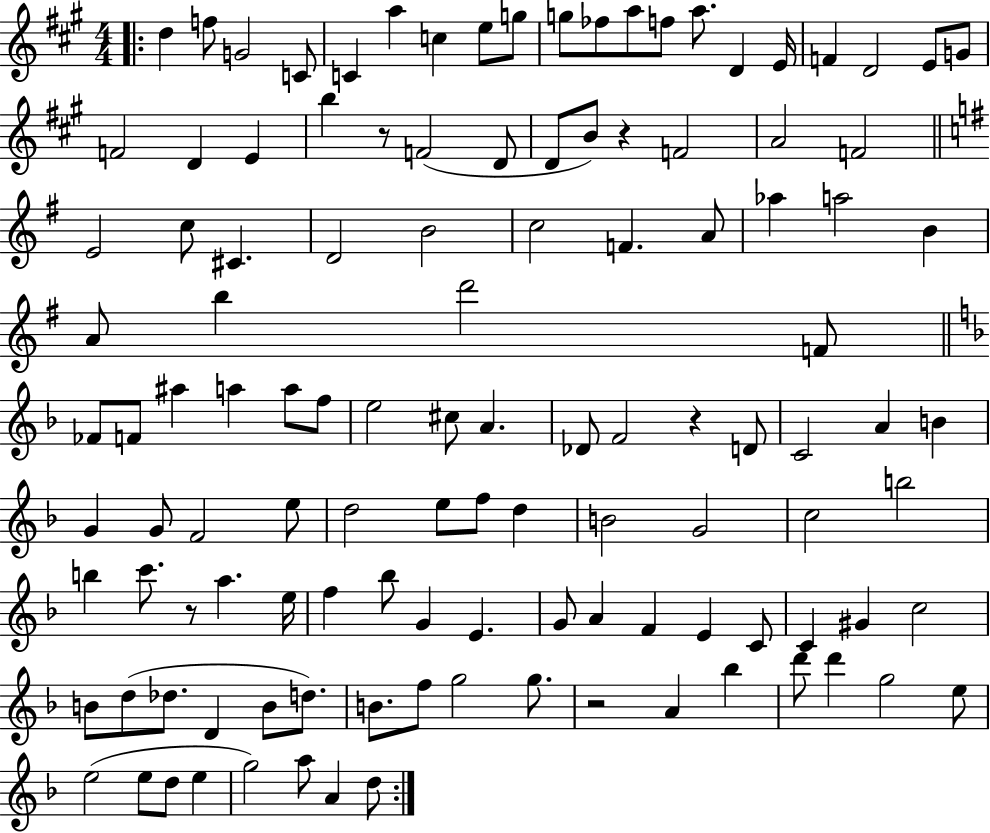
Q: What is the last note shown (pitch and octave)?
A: D5